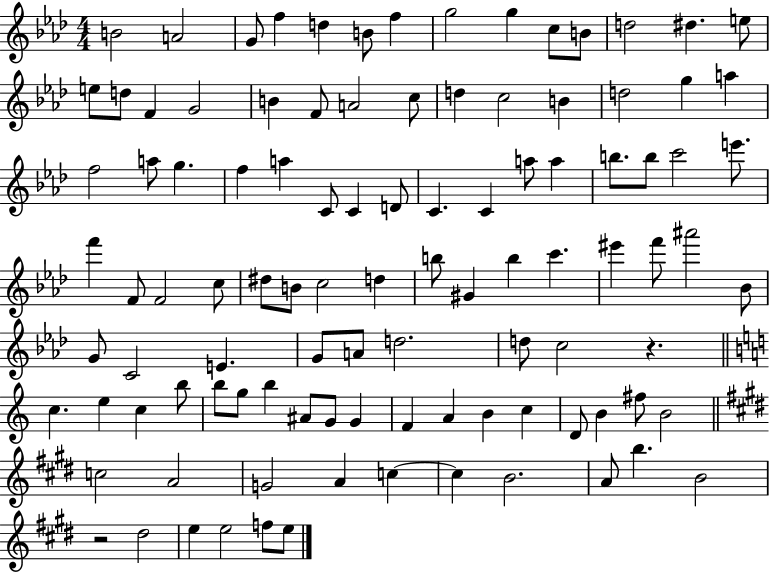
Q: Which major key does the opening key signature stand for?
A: Ab major